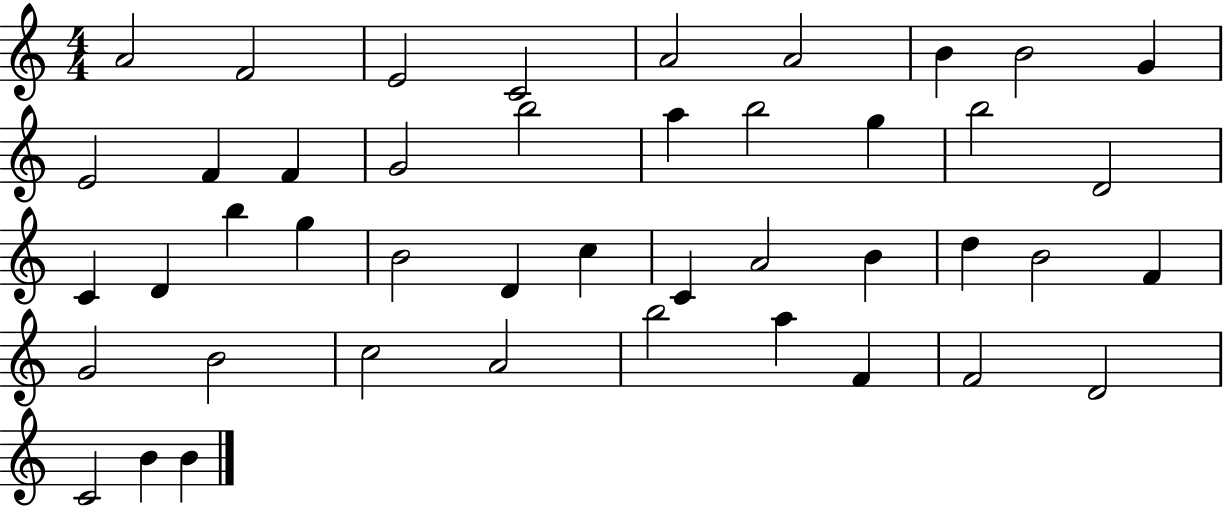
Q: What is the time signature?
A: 4/4